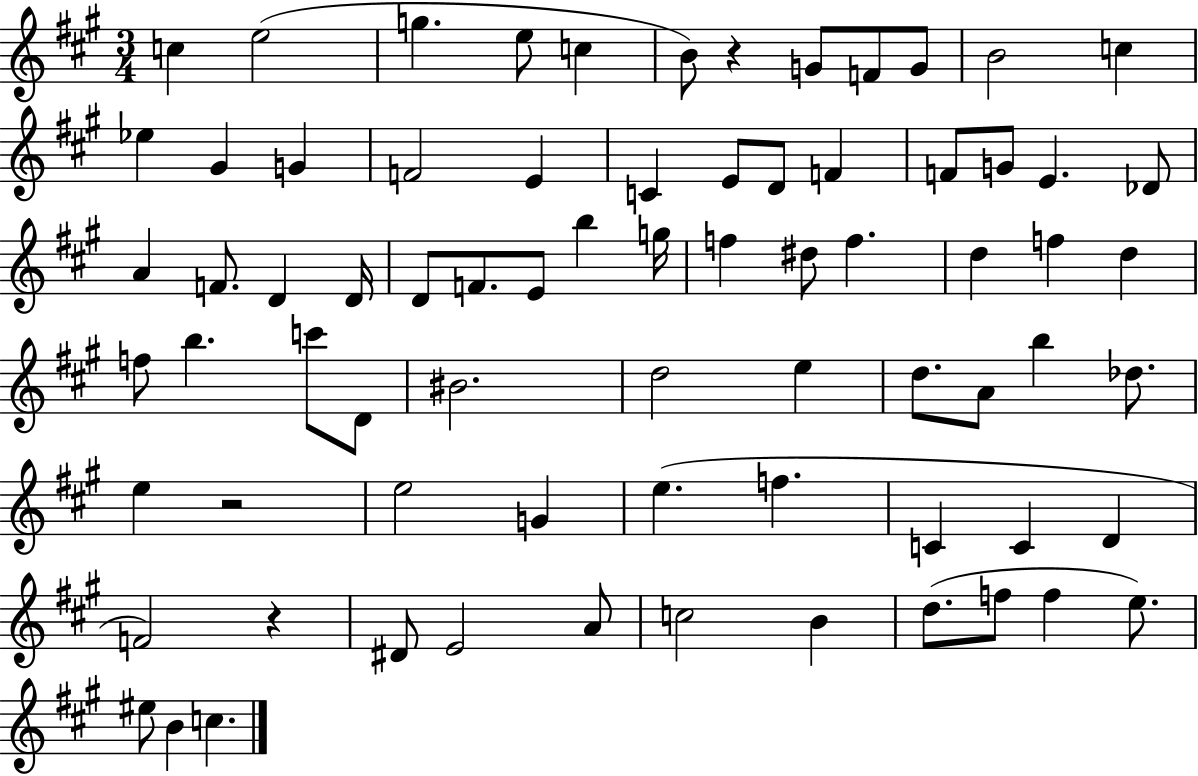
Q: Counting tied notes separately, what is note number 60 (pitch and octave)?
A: D#4